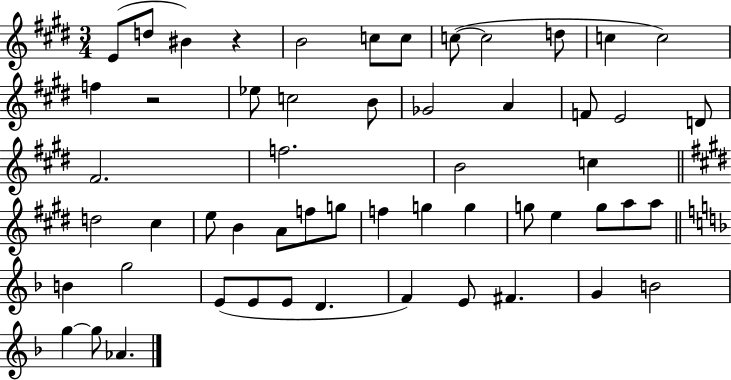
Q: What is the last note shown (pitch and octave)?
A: Ab4